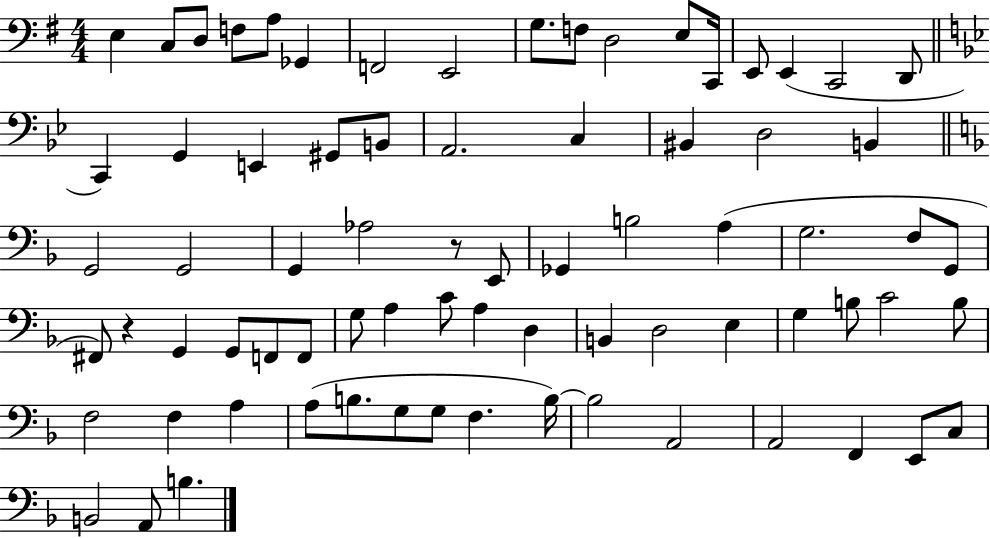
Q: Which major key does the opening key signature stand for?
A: G major